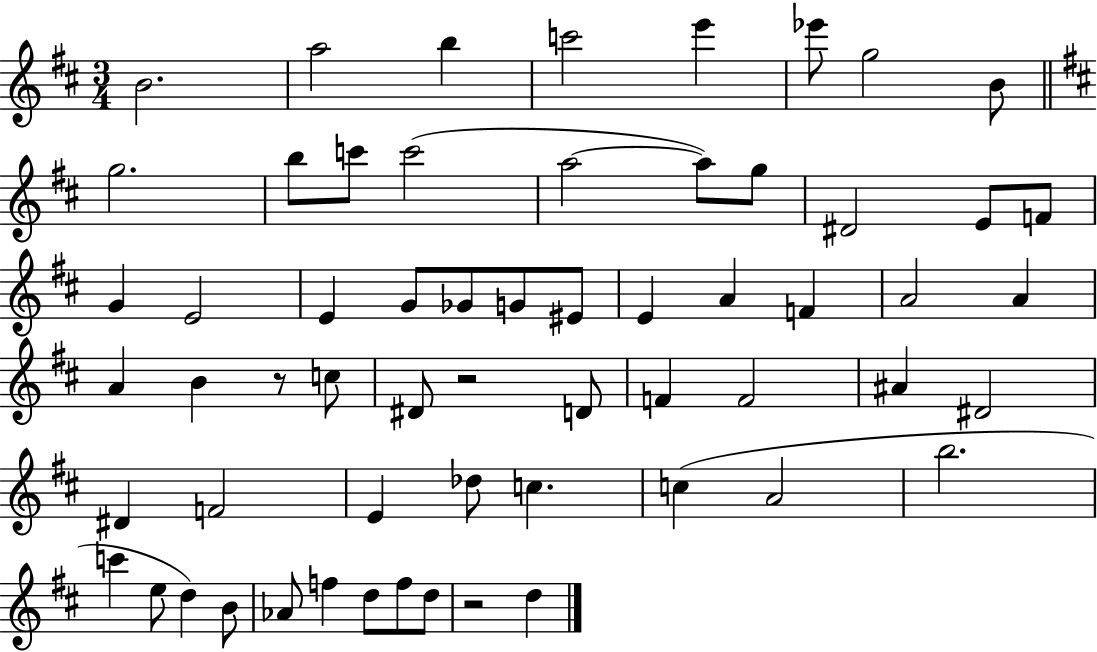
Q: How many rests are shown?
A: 3